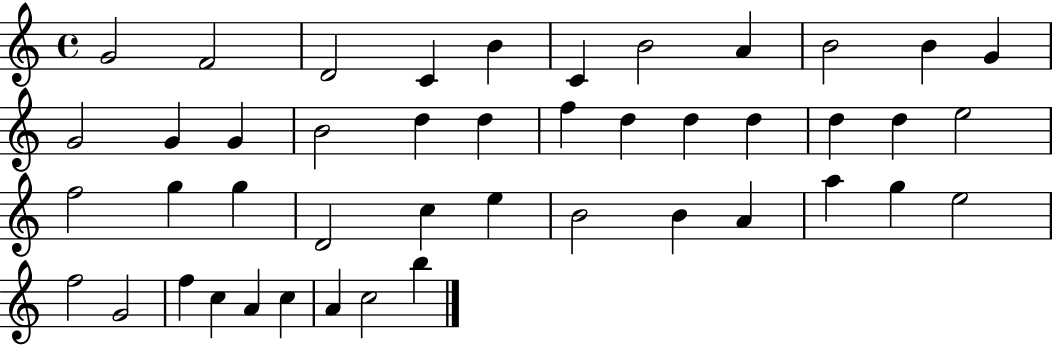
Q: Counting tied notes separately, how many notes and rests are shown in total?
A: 45